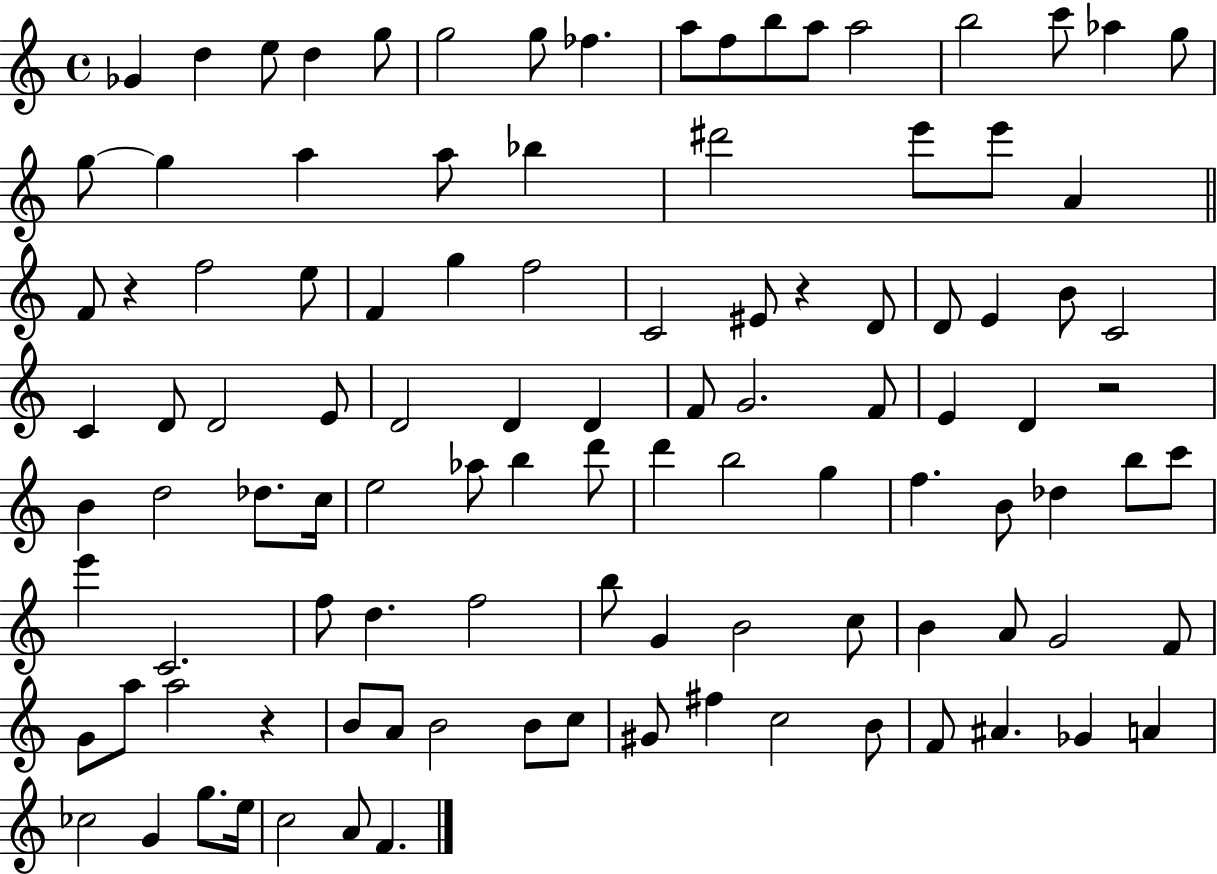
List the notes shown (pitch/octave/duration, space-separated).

Gb4/q D5/q E5/e D5/q G5/e G5/h G5/e Fb5/q. A5/e F5/e B5/e A5/e A5/h B5/h C6/e Ab5/q G5/e G5/e G5/q A5/q A5/e Bb5/q D#6/h E6/e E6/e A4/q F4/e R/q F5/h E5/e F4/q G5/q F5/h C4/h E#4/e R/q D4/e D4/e E4/q B4/e C4/h C4/q D4/e D4/h E4/e D4/h D4/q D4/q F4/e G4/h. F4/e E4/q D4/q R/h B4/q D5/h Db5/e. C5/s E5/h Ab5/e B5/q D6/e D6/q B5/h G5/q F5/q. B4/e Db5/q B5/e C6/e E6/q C4/h. F5/e D5/q. F5/h B5/e G4/q B4/h C5/e B4/q A4/e G4/h F4/e G4/e A5/e A5/h R/q B4/e A4/e B4/h B4/e C5/e G#4/e F#5/q C5/h B4/e F4/e A#4/q. Gb4/q A4/q Cb5/h G4/q G5/e. E5/s C5/h A4/e F4/q.